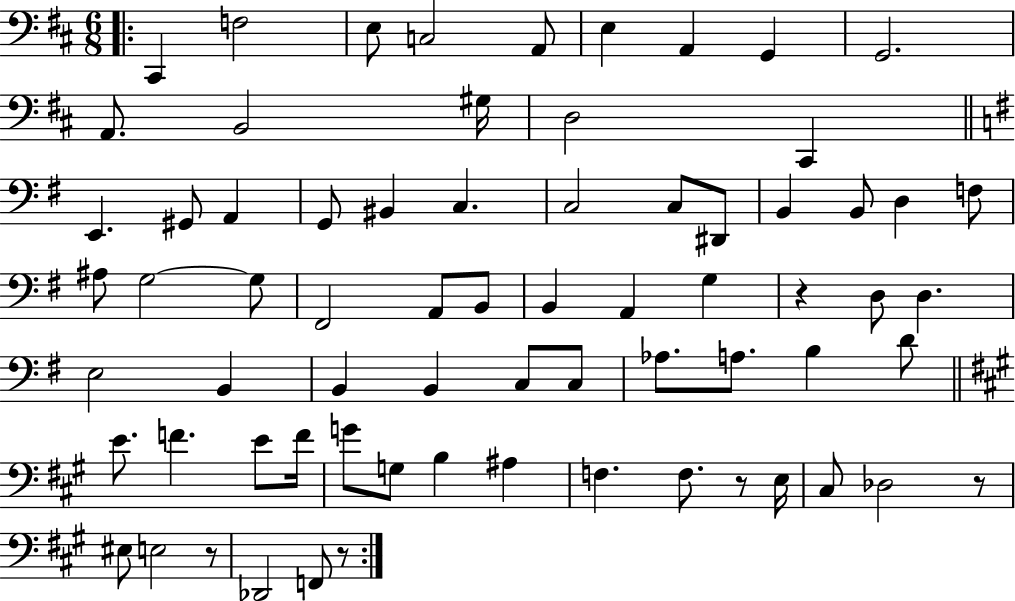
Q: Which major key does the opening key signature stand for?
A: D major